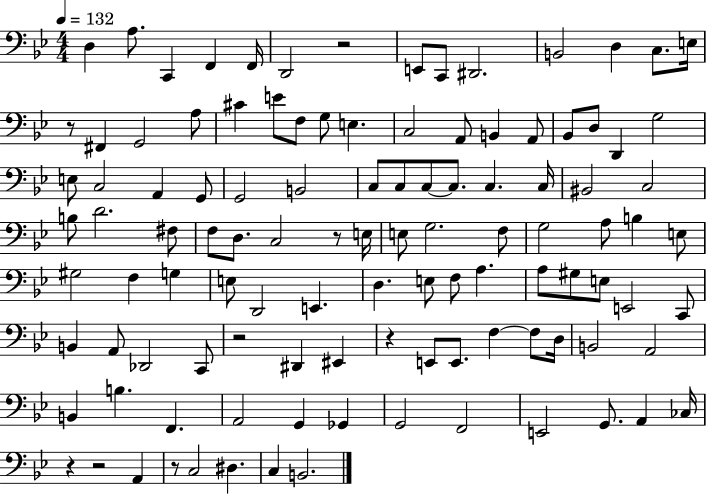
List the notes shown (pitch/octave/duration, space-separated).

D3/q A3/e. C2/q F2/q F2/s D2/h R/h E2/e C2/e D#2/h. B2/h D3/q C3/e. E3/s R/e F#2/q G2/h A3/e C#4/q E4/e F3/e G3/e E3/q. C3/h A2/e B2/q A2/e Bb2/e D3/e D2/q G3/h E3/e C3/h A2/q G2/e G2/h B2/h C3/e C3/e C3/e C3/e. C3/q. C3/s B#2/h C3/h B3/e D4/h. F#3/e F3/e D3/e. C3/h R/e E3/s E3/e G3/h. F3/e G3/h A3/e B3/q E3/e G#3/h F3/q G3/q E3/e D2/h E2/q. D3/q. E3/e F3/e A3/q. A3/e G#3/e E3/e E2/h C2/e B2/q A2/e Db2/h C2/e R/h D#2/q E#2/q R/q E2/e E2/e. F3/q F3/e D3/s B2/h A2/h B2/q B3/q. F2/q. A2/h G2/q Gb2/q G2/h F2/h E2/h G2/e. A2/q Cb3/s R/q R/h A2/q R/e C3/h D#3/q. C3/q B2/h.